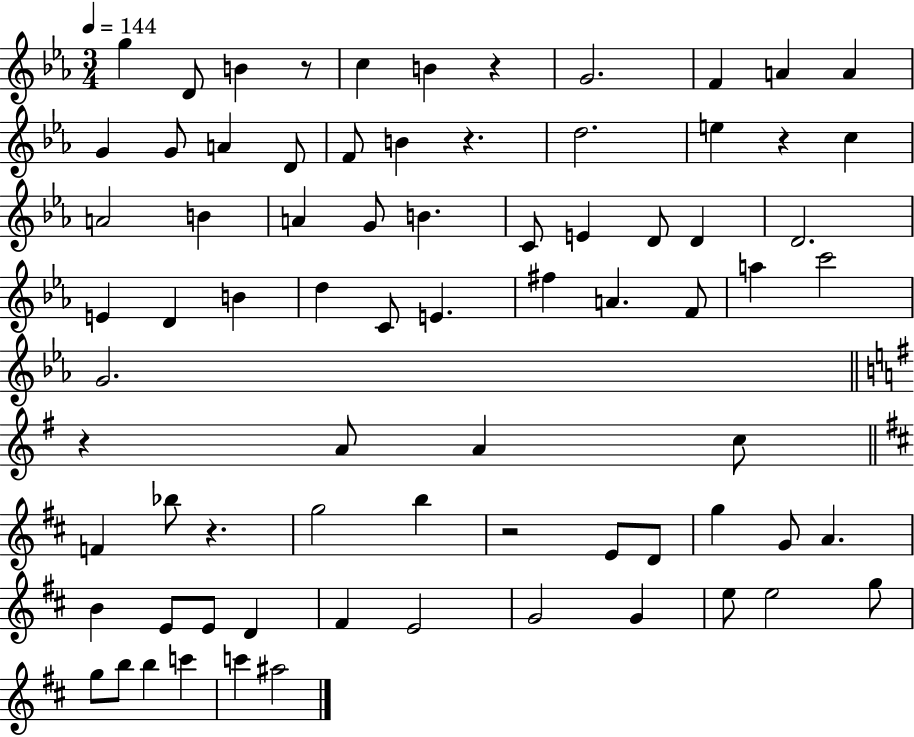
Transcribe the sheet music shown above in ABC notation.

X:1
T:
M:3/4
L:1/8
Q:1/4=144
K:Eb
g2 D =B2 z | c2 =B2 z2 | G6 | F2 =A2 =A2 |
G2 G =A2 D | F =B2 z3 | d6 | =e2 z2 c2 |
=A4 =B2 | =A2 G =B3 | C =E2 D D2 | D6 |
=E2 D2 =B2 | d2 C =E3 | ^f2 =A3 =F | =a2 c'4 |
G6 ||
K:Em
z2 A A2 c ||
K:Bm
=F2 _b z3 | g4 b2 | z4 E D | g2 G A3 |
B2 E E D2 | F2 E4 | G4 G2 | e e4 g |
g b b2 =c'2 | =c'2 ^a4 |]